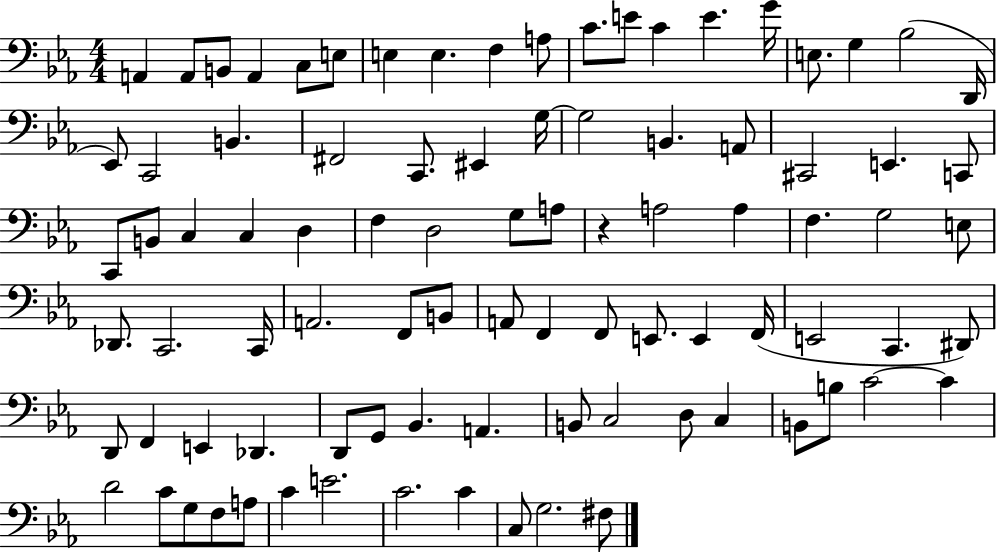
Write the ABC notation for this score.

X:1
T:
M:4/4
L:1/8
K:Eb clef=bass
=A,,2 =A,, =B,, =A,,2 C, =E, | =E,2 =E,3 F,2 =A, | C3/2 =E C2 =E3 G/2 | =E,3/2 G,2 (B,4 D,,/2 |
E,,) C,,4 =B,,3 | ^F,,4 C,,3/2 ^E,,2 G,/2- | G,4 =B,,3 =A,, | ^C,,4 =E,,3 =C,, |
C,, =B,, C,2 C,2 D,2 | F,2 D,4 G, =A, | z2 =A,4 =A,2 | F,3 G,4 =E, |
_D,,3/2 C,,6 C,,/2 | =A,,6 F,, =B,, | =A,, F,,2 F,, =E,,3/2 =E,,2 (F,,/2 | =E,,4 C,,3 ^D,,) |
D,, F,,2 =E,,2 _D,,3 | D,, G,, B,,3 =A,,3 | =B,, C,4 D, C,2 | =B,, =B, C4- C2 |
D4 C G, F, =A, | C2 =E6 | C6 C2 | C, G,6 ^F, |]